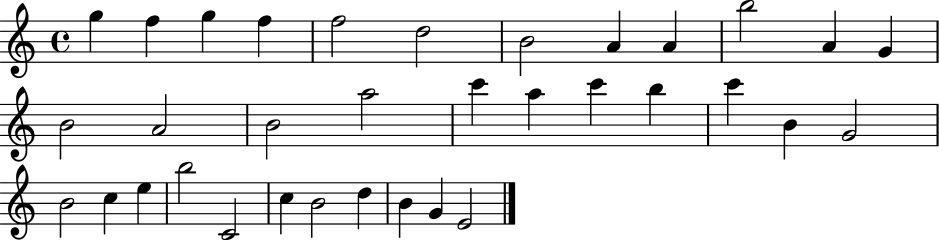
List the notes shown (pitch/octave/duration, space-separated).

G5/q F5/q G5/q F5/q F5/h D5/h B4/h A4/q A4/q B5/h A4/q G4/q B4/h A4/h B4/h A5/h C6/q A5/q C6/q B5/q C6/q B4/q G4/h B4/h C5/q E5/q B5/h C4/h C5/q B4/h D5/q B4/q G4/q E4/h